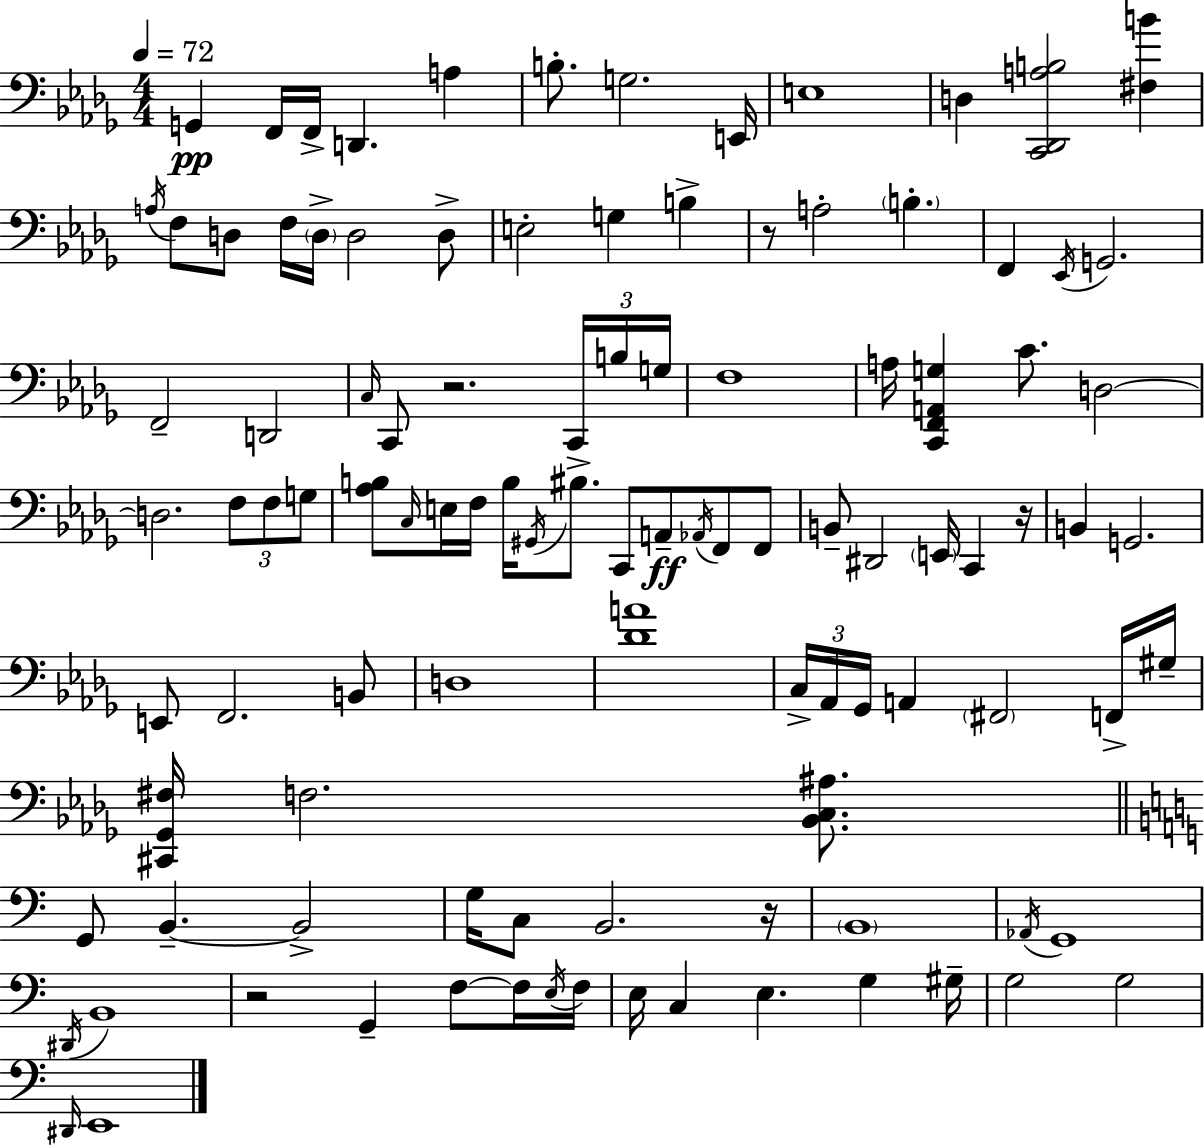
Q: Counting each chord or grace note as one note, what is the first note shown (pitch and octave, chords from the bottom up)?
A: G2